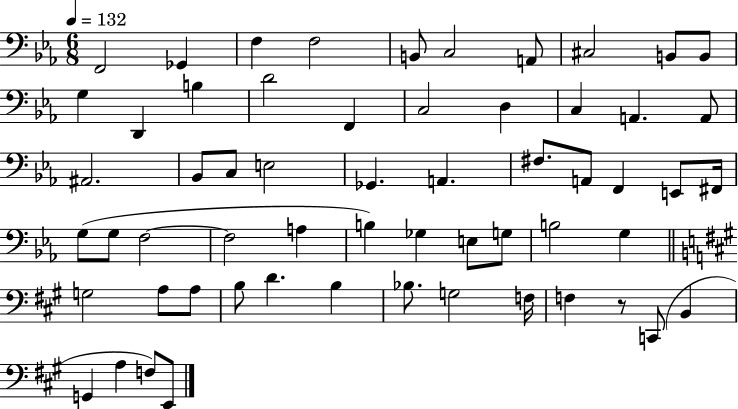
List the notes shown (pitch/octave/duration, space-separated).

F2/h Gb2/q F3/q F3/h B2/e C3/h A2/e C#3/h B2/e B2/e G3/q D2/q B3/q D4/h F2/q C3/h D3/q C3/q A2/q. A2/e A#2/h. Bb2/e C3/e E3/h Gb2/q. A2/q. F#3/e. A2/e F2/q E2/e F#2/s G3/e G3/e F3/h F3/h A3/q B3/q Gb3/q E3/e G3/e B3/h G3/q G3/h A3/e A3/e B3/e D4/q. B3/q Bb3/e. G3/h F3/s F3/q R/e C2/e B2/q G2/q A3/q F3/e E2/e